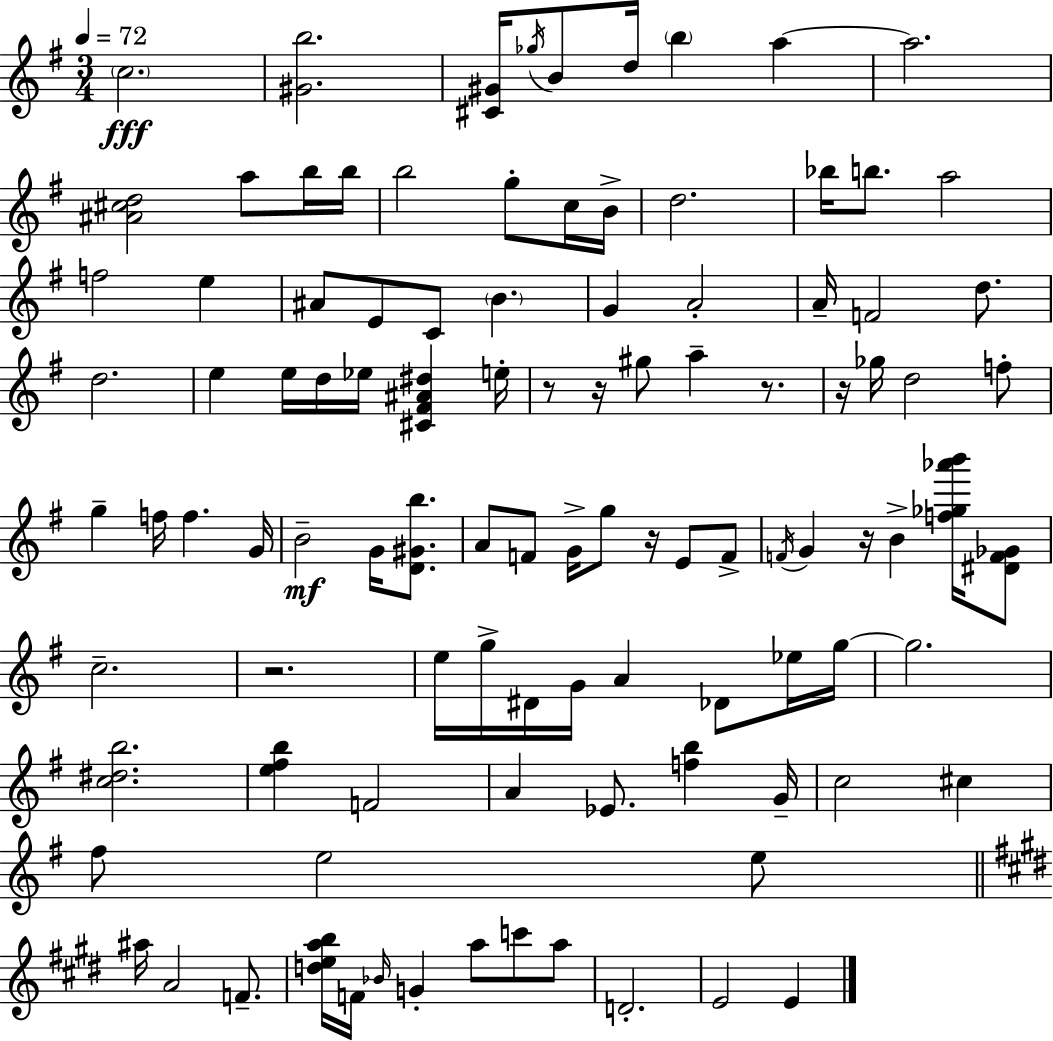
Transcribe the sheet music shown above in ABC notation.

X:1
T:
M:3/4
L:1/8
Q:1/4=72
K:Em
!fff!c6 | [^Gb]6 | [^C^G]/2 {/_g/2} B d/2 b2 a2- | a6 |
[^A^cd]4 =a b/2 b/2 | b4 .g c/2 !accent!B/2 | d6 | _b/2 =b3/2 a4 |
=f4 e2 | ^A E C B3 | G2 .A4 | !tenuto!A/2 =F4 d3/2 |
d6 | e2 e/2 d/2 _e/2 [^CF^A^d]2 .=e/2 | z z/2 ^g !tenuto!a2 z3/2 | z/2 _g/2 d4 .=f |
!tenuto!g2 =f/2 =f3 G/2 | !mf!!tenuto!B4 G/2 [D^Gb]3/2 | A =F !accent!G/2 g z/2 E !accent!=F | {/=F/2} G2 z/2 !accent!B2 [=f_g_a'b']/2 [^D=F_G] |
!tenuto!c6 | z6 | e/2 !accent!g/2 ^D/2 G/2 A2 _D _e/2 g/2- | g6 |
[c^db]6 | [efb]2 =F4 | A2 _E3/2 [=fb]2 !tenuto!G/2 | c4 ^c2 |
f e4 e ||
K:E
^a/2 =A4 !tenuto!=F3/2 | [=deab]/2 =F/2 {_B/2} .=G2 a =c' a | .=D6 | E4 E2 |]